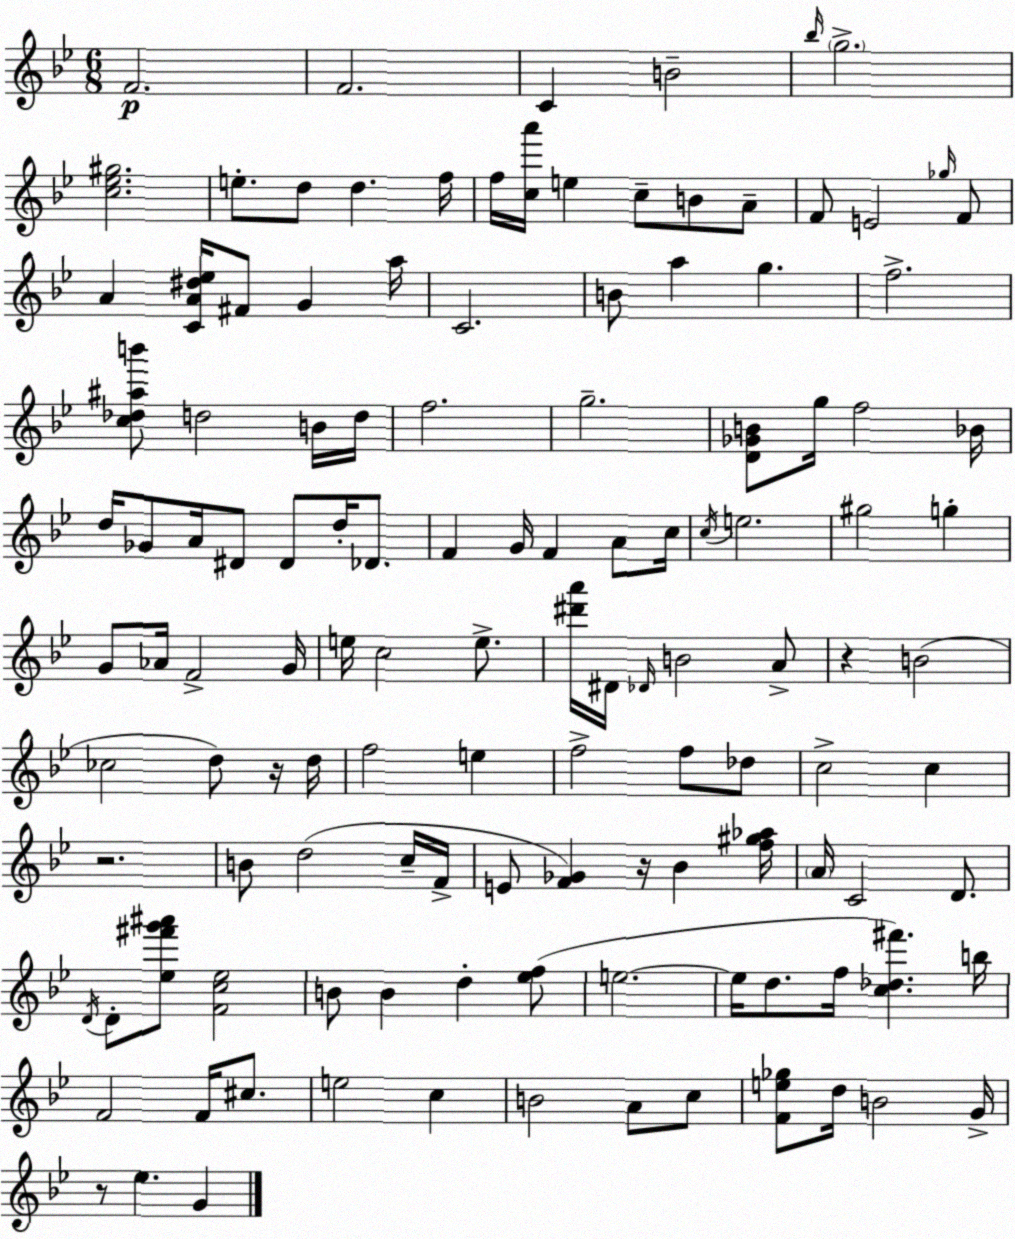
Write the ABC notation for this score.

X:1
T:
M:6/8
L:1/8
K:Bb
!p!F6 | F6 | C2 !tenuto!=B4 | {b/2} !accent!g6 |
[ce^g]6 | .=e3/2 d d3 f/2 | f/2 [ca']/2 =e2 !tenuto!c =B !tenuto!A | F =E4 {_g/2} F |
A2 [CA^de]/2 ^F G2 a/2 | C6 | =B a2 g3 | !accent!f6 |
[c_d^a=b'] =d4 =B/2 =d/2 | f6 | !tenuto!g6 | [D_G=B] =g/2 f4 _B/2 |
d/2 _G A/2 ^D ^D .=d/2 _D3/2 | F2 G/2 F2 A c/2 | {/c/2} =e6 | ^g4 .=g2 |
G _A/2 !accent!F4 G/2 | =e/2 c4 !accent!=e3/2 | [^d'a']/2 ^D/2 {_D/2} =B4 !accent!A | z2 (=B4 |
_c4 d) z/2 d/2 | f4 =e2 | !accent!f4 f _d | !accent!c4 c2 |
z6 | =B (d4 !tenuto!c/2 !accent!F/2 | =E [F_G]2) z/2 B2 [f^g_a]/2 | A/2 C4 D3/2 |
{/D/2} .D [e^f'g'^a'] [=Fce]4 | =B =B2 .d2 ([ef] | =e6- | =e/2 d3/2 f/2 [c_d^f']3) =b/2 |
F4 F/2 ^c3/2 | =e4 c2 | =B4 A c | [F=e_g] d/2 =B4 !accent!=G/2 |
z e3 G2 |]